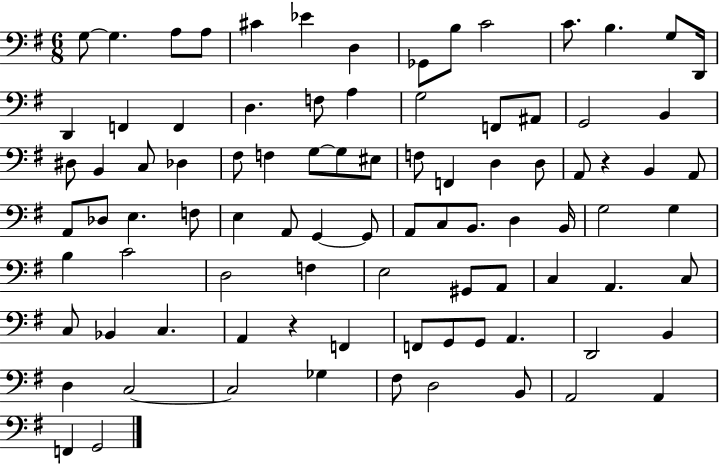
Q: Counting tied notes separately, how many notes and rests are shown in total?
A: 90